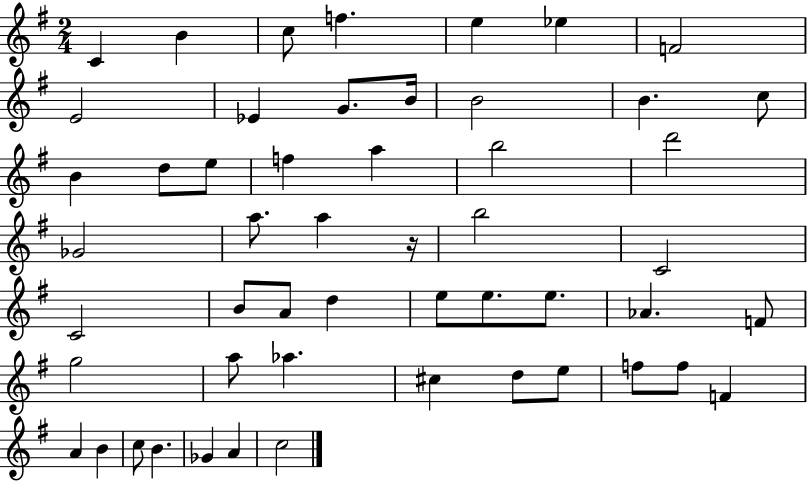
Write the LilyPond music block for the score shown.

{
  \clef treble
  \numericTimeSignature
  \time 2/4
  \key g \major
  c'4 b'4 | c''8 f''4. | e''4 ees''4 | f'2 | \break e'2 | ees'4 g'8. b'16 | b'2 | b'4. c''8 | \break b'4 d''8 e''8 | f''4 a''4 | b''2 | d'''2 | \break ges'2 | a''8. a''4 r16 | b''2 | c'2 | \break c'2 | b'8 a'8 d''4 | e''8 e''8. e''8. | aes'4. f'8 | \break g''2 | a''8 aes''4. | cis''4 d''8 e''8 | f''8 f''8 f'4 | \break a'4 b'4 | c''8 b'4. | ges'4 a'4 | c''2 | \break \bar "|."
}